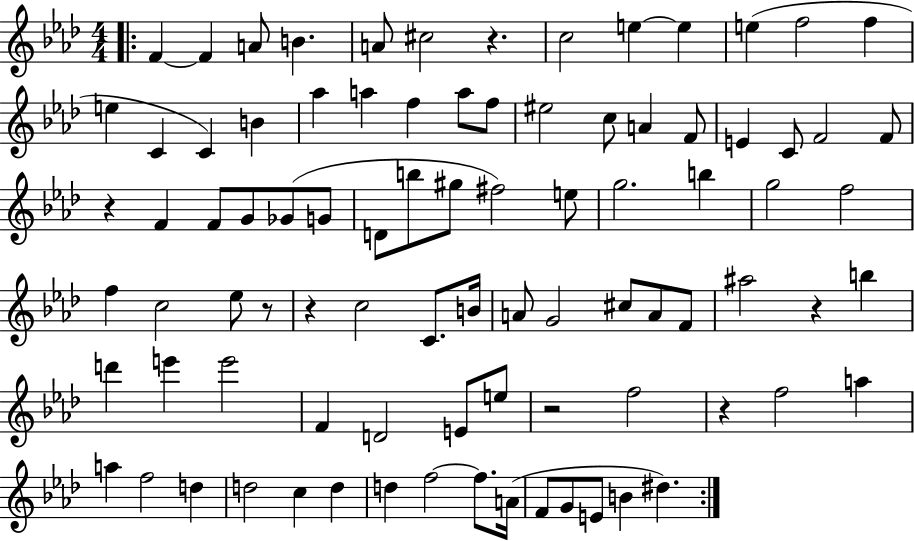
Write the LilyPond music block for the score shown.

{
  \clef treble
  \numericTimeSignature
  \time 4/4
  \key aes \major
  \repeat volta 2 { \bar ".|:" f'4~ f'4 a'8 b'4. | a'8 cis''2 r4. | c''2 e''4~ e''4 | e''4( f''2 f''4 | \break e''4 c'4 c'4) b'4 | aes''4 a''4 f''4 a''8 f''8 | eis''2 c''8 a'4 f'8 | e'4 c'8 f'2 f'8 | \break r4 f'4 f'8 g'8 ges'8( g'8 | d'8 b''8 gis''8 fis''2) e''8 | g''2. b''4 | g''2 f''2 | \break f''4 c''2 ees''8 r8 | r4 c''2 c'8. b'16 | a'8 g'2 cis''8 a'8 f'8 | ais''2 r4 b''4 | \break d'''4 e'''4 e'''2 | f'4 d'2 e'8 e''8 | r2 f''2 | r4 f''2 a''4 | \break a''4 f''2 d''4 | d''2 c''4 d''4 | d''4 f''2~ f''8. a'16( | f'8 g'8 e'8 b'4 dis''4.) | \break }
}